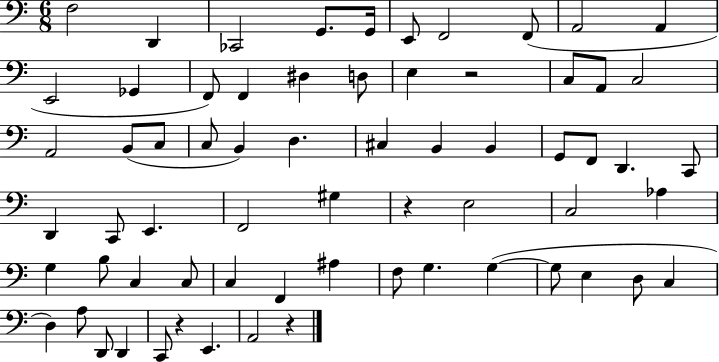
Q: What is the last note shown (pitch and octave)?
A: A2